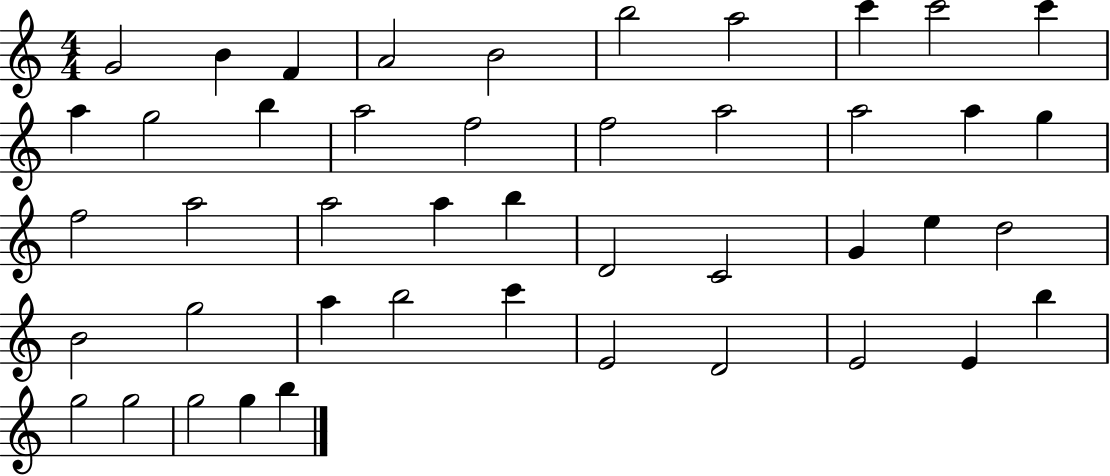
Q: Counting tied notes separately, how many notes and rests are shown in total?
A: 45